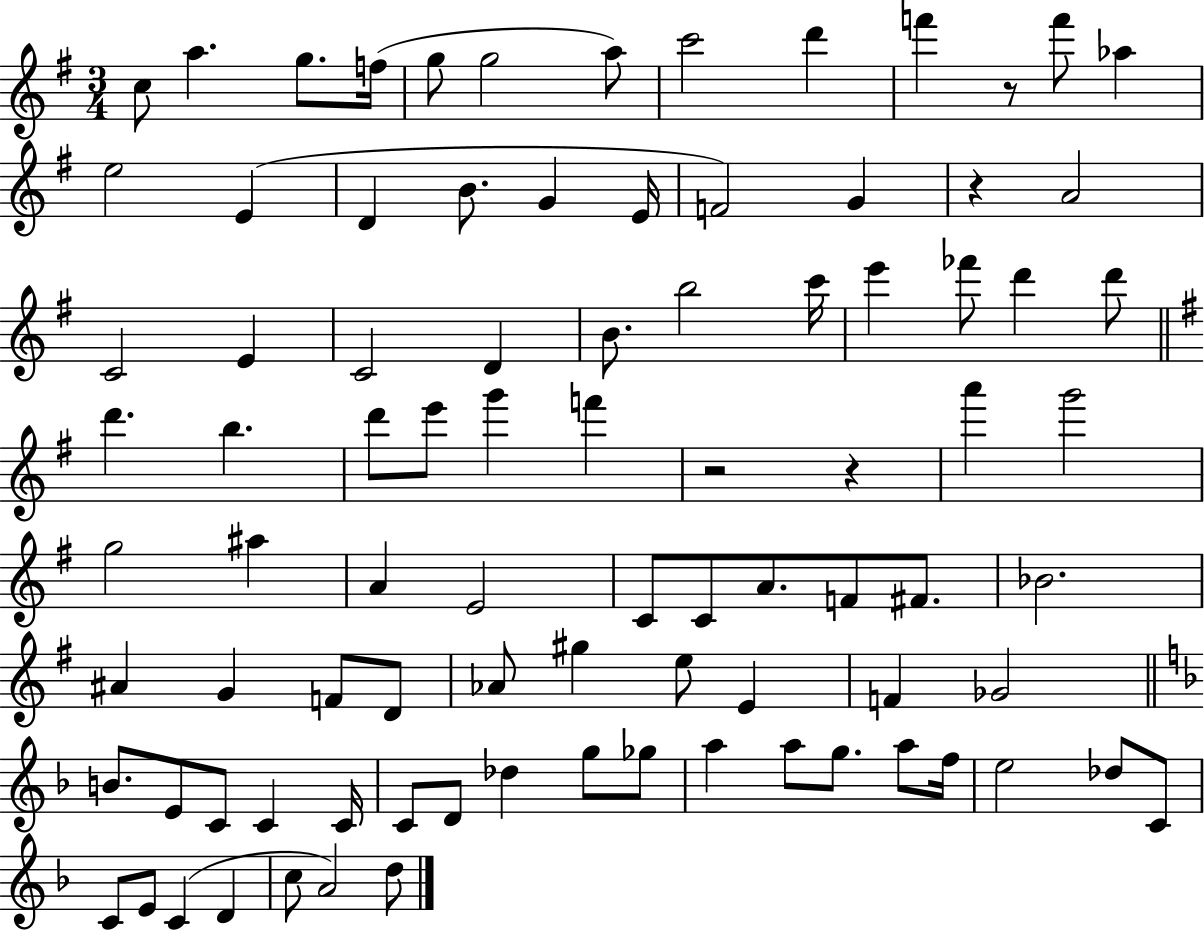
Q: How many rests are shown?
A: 4